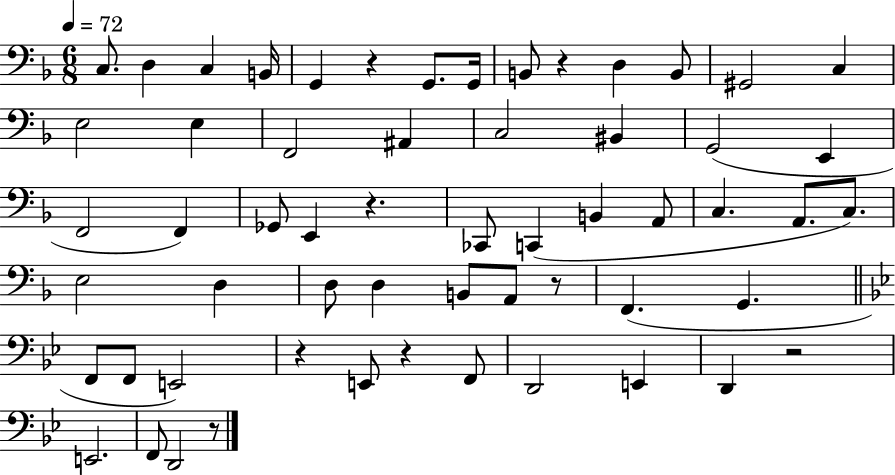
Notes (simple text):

C3/e. D3/q C3/q B2/s G2/q R/q G2/e. G2/s B2/e R/q D3/q B2/e G#2/h C3/q E3/h E3/q F2/h A#2/q C3/h B#2/q G2/h E2/q F2/h F2/q Gb2/e E2/q R/q. Cb2/e C2/q B2/q A2/e C3/q. A2/e. C3/e. E3/h D3/q D3/e D3/q B2/e A2/e R/e F2/q. G2/q. F2/e F2/e E2/h R/q E2/e R/q F2/e D2/h E2/q D2/q R/h E2/h. F2/e D2/h R/e